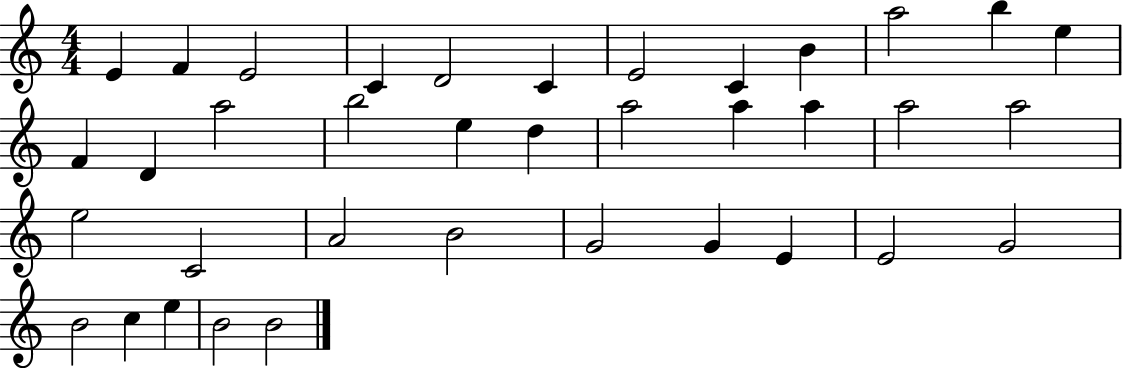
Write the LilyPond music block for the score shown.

{
  \clef treble
  \numericTimeSignature
  \time 4/4
  \key c \major
  e'4 f'4 e'2 | c'4 d'2 c'4 | e'2 c'4 b'4 | a''2 b''4 e''4 | \break f'4 d'4 a''2 | b''2 e''4 d''4 | a''2 a''4 a''4 | a''2 a''2 | \break e''2 c'2 | a'2 b'2 | g'2 g'4 e'4 | e'2 g'2 | \break b'2 c''4 e''4 | b'2 b'2 | \bar "|."
}